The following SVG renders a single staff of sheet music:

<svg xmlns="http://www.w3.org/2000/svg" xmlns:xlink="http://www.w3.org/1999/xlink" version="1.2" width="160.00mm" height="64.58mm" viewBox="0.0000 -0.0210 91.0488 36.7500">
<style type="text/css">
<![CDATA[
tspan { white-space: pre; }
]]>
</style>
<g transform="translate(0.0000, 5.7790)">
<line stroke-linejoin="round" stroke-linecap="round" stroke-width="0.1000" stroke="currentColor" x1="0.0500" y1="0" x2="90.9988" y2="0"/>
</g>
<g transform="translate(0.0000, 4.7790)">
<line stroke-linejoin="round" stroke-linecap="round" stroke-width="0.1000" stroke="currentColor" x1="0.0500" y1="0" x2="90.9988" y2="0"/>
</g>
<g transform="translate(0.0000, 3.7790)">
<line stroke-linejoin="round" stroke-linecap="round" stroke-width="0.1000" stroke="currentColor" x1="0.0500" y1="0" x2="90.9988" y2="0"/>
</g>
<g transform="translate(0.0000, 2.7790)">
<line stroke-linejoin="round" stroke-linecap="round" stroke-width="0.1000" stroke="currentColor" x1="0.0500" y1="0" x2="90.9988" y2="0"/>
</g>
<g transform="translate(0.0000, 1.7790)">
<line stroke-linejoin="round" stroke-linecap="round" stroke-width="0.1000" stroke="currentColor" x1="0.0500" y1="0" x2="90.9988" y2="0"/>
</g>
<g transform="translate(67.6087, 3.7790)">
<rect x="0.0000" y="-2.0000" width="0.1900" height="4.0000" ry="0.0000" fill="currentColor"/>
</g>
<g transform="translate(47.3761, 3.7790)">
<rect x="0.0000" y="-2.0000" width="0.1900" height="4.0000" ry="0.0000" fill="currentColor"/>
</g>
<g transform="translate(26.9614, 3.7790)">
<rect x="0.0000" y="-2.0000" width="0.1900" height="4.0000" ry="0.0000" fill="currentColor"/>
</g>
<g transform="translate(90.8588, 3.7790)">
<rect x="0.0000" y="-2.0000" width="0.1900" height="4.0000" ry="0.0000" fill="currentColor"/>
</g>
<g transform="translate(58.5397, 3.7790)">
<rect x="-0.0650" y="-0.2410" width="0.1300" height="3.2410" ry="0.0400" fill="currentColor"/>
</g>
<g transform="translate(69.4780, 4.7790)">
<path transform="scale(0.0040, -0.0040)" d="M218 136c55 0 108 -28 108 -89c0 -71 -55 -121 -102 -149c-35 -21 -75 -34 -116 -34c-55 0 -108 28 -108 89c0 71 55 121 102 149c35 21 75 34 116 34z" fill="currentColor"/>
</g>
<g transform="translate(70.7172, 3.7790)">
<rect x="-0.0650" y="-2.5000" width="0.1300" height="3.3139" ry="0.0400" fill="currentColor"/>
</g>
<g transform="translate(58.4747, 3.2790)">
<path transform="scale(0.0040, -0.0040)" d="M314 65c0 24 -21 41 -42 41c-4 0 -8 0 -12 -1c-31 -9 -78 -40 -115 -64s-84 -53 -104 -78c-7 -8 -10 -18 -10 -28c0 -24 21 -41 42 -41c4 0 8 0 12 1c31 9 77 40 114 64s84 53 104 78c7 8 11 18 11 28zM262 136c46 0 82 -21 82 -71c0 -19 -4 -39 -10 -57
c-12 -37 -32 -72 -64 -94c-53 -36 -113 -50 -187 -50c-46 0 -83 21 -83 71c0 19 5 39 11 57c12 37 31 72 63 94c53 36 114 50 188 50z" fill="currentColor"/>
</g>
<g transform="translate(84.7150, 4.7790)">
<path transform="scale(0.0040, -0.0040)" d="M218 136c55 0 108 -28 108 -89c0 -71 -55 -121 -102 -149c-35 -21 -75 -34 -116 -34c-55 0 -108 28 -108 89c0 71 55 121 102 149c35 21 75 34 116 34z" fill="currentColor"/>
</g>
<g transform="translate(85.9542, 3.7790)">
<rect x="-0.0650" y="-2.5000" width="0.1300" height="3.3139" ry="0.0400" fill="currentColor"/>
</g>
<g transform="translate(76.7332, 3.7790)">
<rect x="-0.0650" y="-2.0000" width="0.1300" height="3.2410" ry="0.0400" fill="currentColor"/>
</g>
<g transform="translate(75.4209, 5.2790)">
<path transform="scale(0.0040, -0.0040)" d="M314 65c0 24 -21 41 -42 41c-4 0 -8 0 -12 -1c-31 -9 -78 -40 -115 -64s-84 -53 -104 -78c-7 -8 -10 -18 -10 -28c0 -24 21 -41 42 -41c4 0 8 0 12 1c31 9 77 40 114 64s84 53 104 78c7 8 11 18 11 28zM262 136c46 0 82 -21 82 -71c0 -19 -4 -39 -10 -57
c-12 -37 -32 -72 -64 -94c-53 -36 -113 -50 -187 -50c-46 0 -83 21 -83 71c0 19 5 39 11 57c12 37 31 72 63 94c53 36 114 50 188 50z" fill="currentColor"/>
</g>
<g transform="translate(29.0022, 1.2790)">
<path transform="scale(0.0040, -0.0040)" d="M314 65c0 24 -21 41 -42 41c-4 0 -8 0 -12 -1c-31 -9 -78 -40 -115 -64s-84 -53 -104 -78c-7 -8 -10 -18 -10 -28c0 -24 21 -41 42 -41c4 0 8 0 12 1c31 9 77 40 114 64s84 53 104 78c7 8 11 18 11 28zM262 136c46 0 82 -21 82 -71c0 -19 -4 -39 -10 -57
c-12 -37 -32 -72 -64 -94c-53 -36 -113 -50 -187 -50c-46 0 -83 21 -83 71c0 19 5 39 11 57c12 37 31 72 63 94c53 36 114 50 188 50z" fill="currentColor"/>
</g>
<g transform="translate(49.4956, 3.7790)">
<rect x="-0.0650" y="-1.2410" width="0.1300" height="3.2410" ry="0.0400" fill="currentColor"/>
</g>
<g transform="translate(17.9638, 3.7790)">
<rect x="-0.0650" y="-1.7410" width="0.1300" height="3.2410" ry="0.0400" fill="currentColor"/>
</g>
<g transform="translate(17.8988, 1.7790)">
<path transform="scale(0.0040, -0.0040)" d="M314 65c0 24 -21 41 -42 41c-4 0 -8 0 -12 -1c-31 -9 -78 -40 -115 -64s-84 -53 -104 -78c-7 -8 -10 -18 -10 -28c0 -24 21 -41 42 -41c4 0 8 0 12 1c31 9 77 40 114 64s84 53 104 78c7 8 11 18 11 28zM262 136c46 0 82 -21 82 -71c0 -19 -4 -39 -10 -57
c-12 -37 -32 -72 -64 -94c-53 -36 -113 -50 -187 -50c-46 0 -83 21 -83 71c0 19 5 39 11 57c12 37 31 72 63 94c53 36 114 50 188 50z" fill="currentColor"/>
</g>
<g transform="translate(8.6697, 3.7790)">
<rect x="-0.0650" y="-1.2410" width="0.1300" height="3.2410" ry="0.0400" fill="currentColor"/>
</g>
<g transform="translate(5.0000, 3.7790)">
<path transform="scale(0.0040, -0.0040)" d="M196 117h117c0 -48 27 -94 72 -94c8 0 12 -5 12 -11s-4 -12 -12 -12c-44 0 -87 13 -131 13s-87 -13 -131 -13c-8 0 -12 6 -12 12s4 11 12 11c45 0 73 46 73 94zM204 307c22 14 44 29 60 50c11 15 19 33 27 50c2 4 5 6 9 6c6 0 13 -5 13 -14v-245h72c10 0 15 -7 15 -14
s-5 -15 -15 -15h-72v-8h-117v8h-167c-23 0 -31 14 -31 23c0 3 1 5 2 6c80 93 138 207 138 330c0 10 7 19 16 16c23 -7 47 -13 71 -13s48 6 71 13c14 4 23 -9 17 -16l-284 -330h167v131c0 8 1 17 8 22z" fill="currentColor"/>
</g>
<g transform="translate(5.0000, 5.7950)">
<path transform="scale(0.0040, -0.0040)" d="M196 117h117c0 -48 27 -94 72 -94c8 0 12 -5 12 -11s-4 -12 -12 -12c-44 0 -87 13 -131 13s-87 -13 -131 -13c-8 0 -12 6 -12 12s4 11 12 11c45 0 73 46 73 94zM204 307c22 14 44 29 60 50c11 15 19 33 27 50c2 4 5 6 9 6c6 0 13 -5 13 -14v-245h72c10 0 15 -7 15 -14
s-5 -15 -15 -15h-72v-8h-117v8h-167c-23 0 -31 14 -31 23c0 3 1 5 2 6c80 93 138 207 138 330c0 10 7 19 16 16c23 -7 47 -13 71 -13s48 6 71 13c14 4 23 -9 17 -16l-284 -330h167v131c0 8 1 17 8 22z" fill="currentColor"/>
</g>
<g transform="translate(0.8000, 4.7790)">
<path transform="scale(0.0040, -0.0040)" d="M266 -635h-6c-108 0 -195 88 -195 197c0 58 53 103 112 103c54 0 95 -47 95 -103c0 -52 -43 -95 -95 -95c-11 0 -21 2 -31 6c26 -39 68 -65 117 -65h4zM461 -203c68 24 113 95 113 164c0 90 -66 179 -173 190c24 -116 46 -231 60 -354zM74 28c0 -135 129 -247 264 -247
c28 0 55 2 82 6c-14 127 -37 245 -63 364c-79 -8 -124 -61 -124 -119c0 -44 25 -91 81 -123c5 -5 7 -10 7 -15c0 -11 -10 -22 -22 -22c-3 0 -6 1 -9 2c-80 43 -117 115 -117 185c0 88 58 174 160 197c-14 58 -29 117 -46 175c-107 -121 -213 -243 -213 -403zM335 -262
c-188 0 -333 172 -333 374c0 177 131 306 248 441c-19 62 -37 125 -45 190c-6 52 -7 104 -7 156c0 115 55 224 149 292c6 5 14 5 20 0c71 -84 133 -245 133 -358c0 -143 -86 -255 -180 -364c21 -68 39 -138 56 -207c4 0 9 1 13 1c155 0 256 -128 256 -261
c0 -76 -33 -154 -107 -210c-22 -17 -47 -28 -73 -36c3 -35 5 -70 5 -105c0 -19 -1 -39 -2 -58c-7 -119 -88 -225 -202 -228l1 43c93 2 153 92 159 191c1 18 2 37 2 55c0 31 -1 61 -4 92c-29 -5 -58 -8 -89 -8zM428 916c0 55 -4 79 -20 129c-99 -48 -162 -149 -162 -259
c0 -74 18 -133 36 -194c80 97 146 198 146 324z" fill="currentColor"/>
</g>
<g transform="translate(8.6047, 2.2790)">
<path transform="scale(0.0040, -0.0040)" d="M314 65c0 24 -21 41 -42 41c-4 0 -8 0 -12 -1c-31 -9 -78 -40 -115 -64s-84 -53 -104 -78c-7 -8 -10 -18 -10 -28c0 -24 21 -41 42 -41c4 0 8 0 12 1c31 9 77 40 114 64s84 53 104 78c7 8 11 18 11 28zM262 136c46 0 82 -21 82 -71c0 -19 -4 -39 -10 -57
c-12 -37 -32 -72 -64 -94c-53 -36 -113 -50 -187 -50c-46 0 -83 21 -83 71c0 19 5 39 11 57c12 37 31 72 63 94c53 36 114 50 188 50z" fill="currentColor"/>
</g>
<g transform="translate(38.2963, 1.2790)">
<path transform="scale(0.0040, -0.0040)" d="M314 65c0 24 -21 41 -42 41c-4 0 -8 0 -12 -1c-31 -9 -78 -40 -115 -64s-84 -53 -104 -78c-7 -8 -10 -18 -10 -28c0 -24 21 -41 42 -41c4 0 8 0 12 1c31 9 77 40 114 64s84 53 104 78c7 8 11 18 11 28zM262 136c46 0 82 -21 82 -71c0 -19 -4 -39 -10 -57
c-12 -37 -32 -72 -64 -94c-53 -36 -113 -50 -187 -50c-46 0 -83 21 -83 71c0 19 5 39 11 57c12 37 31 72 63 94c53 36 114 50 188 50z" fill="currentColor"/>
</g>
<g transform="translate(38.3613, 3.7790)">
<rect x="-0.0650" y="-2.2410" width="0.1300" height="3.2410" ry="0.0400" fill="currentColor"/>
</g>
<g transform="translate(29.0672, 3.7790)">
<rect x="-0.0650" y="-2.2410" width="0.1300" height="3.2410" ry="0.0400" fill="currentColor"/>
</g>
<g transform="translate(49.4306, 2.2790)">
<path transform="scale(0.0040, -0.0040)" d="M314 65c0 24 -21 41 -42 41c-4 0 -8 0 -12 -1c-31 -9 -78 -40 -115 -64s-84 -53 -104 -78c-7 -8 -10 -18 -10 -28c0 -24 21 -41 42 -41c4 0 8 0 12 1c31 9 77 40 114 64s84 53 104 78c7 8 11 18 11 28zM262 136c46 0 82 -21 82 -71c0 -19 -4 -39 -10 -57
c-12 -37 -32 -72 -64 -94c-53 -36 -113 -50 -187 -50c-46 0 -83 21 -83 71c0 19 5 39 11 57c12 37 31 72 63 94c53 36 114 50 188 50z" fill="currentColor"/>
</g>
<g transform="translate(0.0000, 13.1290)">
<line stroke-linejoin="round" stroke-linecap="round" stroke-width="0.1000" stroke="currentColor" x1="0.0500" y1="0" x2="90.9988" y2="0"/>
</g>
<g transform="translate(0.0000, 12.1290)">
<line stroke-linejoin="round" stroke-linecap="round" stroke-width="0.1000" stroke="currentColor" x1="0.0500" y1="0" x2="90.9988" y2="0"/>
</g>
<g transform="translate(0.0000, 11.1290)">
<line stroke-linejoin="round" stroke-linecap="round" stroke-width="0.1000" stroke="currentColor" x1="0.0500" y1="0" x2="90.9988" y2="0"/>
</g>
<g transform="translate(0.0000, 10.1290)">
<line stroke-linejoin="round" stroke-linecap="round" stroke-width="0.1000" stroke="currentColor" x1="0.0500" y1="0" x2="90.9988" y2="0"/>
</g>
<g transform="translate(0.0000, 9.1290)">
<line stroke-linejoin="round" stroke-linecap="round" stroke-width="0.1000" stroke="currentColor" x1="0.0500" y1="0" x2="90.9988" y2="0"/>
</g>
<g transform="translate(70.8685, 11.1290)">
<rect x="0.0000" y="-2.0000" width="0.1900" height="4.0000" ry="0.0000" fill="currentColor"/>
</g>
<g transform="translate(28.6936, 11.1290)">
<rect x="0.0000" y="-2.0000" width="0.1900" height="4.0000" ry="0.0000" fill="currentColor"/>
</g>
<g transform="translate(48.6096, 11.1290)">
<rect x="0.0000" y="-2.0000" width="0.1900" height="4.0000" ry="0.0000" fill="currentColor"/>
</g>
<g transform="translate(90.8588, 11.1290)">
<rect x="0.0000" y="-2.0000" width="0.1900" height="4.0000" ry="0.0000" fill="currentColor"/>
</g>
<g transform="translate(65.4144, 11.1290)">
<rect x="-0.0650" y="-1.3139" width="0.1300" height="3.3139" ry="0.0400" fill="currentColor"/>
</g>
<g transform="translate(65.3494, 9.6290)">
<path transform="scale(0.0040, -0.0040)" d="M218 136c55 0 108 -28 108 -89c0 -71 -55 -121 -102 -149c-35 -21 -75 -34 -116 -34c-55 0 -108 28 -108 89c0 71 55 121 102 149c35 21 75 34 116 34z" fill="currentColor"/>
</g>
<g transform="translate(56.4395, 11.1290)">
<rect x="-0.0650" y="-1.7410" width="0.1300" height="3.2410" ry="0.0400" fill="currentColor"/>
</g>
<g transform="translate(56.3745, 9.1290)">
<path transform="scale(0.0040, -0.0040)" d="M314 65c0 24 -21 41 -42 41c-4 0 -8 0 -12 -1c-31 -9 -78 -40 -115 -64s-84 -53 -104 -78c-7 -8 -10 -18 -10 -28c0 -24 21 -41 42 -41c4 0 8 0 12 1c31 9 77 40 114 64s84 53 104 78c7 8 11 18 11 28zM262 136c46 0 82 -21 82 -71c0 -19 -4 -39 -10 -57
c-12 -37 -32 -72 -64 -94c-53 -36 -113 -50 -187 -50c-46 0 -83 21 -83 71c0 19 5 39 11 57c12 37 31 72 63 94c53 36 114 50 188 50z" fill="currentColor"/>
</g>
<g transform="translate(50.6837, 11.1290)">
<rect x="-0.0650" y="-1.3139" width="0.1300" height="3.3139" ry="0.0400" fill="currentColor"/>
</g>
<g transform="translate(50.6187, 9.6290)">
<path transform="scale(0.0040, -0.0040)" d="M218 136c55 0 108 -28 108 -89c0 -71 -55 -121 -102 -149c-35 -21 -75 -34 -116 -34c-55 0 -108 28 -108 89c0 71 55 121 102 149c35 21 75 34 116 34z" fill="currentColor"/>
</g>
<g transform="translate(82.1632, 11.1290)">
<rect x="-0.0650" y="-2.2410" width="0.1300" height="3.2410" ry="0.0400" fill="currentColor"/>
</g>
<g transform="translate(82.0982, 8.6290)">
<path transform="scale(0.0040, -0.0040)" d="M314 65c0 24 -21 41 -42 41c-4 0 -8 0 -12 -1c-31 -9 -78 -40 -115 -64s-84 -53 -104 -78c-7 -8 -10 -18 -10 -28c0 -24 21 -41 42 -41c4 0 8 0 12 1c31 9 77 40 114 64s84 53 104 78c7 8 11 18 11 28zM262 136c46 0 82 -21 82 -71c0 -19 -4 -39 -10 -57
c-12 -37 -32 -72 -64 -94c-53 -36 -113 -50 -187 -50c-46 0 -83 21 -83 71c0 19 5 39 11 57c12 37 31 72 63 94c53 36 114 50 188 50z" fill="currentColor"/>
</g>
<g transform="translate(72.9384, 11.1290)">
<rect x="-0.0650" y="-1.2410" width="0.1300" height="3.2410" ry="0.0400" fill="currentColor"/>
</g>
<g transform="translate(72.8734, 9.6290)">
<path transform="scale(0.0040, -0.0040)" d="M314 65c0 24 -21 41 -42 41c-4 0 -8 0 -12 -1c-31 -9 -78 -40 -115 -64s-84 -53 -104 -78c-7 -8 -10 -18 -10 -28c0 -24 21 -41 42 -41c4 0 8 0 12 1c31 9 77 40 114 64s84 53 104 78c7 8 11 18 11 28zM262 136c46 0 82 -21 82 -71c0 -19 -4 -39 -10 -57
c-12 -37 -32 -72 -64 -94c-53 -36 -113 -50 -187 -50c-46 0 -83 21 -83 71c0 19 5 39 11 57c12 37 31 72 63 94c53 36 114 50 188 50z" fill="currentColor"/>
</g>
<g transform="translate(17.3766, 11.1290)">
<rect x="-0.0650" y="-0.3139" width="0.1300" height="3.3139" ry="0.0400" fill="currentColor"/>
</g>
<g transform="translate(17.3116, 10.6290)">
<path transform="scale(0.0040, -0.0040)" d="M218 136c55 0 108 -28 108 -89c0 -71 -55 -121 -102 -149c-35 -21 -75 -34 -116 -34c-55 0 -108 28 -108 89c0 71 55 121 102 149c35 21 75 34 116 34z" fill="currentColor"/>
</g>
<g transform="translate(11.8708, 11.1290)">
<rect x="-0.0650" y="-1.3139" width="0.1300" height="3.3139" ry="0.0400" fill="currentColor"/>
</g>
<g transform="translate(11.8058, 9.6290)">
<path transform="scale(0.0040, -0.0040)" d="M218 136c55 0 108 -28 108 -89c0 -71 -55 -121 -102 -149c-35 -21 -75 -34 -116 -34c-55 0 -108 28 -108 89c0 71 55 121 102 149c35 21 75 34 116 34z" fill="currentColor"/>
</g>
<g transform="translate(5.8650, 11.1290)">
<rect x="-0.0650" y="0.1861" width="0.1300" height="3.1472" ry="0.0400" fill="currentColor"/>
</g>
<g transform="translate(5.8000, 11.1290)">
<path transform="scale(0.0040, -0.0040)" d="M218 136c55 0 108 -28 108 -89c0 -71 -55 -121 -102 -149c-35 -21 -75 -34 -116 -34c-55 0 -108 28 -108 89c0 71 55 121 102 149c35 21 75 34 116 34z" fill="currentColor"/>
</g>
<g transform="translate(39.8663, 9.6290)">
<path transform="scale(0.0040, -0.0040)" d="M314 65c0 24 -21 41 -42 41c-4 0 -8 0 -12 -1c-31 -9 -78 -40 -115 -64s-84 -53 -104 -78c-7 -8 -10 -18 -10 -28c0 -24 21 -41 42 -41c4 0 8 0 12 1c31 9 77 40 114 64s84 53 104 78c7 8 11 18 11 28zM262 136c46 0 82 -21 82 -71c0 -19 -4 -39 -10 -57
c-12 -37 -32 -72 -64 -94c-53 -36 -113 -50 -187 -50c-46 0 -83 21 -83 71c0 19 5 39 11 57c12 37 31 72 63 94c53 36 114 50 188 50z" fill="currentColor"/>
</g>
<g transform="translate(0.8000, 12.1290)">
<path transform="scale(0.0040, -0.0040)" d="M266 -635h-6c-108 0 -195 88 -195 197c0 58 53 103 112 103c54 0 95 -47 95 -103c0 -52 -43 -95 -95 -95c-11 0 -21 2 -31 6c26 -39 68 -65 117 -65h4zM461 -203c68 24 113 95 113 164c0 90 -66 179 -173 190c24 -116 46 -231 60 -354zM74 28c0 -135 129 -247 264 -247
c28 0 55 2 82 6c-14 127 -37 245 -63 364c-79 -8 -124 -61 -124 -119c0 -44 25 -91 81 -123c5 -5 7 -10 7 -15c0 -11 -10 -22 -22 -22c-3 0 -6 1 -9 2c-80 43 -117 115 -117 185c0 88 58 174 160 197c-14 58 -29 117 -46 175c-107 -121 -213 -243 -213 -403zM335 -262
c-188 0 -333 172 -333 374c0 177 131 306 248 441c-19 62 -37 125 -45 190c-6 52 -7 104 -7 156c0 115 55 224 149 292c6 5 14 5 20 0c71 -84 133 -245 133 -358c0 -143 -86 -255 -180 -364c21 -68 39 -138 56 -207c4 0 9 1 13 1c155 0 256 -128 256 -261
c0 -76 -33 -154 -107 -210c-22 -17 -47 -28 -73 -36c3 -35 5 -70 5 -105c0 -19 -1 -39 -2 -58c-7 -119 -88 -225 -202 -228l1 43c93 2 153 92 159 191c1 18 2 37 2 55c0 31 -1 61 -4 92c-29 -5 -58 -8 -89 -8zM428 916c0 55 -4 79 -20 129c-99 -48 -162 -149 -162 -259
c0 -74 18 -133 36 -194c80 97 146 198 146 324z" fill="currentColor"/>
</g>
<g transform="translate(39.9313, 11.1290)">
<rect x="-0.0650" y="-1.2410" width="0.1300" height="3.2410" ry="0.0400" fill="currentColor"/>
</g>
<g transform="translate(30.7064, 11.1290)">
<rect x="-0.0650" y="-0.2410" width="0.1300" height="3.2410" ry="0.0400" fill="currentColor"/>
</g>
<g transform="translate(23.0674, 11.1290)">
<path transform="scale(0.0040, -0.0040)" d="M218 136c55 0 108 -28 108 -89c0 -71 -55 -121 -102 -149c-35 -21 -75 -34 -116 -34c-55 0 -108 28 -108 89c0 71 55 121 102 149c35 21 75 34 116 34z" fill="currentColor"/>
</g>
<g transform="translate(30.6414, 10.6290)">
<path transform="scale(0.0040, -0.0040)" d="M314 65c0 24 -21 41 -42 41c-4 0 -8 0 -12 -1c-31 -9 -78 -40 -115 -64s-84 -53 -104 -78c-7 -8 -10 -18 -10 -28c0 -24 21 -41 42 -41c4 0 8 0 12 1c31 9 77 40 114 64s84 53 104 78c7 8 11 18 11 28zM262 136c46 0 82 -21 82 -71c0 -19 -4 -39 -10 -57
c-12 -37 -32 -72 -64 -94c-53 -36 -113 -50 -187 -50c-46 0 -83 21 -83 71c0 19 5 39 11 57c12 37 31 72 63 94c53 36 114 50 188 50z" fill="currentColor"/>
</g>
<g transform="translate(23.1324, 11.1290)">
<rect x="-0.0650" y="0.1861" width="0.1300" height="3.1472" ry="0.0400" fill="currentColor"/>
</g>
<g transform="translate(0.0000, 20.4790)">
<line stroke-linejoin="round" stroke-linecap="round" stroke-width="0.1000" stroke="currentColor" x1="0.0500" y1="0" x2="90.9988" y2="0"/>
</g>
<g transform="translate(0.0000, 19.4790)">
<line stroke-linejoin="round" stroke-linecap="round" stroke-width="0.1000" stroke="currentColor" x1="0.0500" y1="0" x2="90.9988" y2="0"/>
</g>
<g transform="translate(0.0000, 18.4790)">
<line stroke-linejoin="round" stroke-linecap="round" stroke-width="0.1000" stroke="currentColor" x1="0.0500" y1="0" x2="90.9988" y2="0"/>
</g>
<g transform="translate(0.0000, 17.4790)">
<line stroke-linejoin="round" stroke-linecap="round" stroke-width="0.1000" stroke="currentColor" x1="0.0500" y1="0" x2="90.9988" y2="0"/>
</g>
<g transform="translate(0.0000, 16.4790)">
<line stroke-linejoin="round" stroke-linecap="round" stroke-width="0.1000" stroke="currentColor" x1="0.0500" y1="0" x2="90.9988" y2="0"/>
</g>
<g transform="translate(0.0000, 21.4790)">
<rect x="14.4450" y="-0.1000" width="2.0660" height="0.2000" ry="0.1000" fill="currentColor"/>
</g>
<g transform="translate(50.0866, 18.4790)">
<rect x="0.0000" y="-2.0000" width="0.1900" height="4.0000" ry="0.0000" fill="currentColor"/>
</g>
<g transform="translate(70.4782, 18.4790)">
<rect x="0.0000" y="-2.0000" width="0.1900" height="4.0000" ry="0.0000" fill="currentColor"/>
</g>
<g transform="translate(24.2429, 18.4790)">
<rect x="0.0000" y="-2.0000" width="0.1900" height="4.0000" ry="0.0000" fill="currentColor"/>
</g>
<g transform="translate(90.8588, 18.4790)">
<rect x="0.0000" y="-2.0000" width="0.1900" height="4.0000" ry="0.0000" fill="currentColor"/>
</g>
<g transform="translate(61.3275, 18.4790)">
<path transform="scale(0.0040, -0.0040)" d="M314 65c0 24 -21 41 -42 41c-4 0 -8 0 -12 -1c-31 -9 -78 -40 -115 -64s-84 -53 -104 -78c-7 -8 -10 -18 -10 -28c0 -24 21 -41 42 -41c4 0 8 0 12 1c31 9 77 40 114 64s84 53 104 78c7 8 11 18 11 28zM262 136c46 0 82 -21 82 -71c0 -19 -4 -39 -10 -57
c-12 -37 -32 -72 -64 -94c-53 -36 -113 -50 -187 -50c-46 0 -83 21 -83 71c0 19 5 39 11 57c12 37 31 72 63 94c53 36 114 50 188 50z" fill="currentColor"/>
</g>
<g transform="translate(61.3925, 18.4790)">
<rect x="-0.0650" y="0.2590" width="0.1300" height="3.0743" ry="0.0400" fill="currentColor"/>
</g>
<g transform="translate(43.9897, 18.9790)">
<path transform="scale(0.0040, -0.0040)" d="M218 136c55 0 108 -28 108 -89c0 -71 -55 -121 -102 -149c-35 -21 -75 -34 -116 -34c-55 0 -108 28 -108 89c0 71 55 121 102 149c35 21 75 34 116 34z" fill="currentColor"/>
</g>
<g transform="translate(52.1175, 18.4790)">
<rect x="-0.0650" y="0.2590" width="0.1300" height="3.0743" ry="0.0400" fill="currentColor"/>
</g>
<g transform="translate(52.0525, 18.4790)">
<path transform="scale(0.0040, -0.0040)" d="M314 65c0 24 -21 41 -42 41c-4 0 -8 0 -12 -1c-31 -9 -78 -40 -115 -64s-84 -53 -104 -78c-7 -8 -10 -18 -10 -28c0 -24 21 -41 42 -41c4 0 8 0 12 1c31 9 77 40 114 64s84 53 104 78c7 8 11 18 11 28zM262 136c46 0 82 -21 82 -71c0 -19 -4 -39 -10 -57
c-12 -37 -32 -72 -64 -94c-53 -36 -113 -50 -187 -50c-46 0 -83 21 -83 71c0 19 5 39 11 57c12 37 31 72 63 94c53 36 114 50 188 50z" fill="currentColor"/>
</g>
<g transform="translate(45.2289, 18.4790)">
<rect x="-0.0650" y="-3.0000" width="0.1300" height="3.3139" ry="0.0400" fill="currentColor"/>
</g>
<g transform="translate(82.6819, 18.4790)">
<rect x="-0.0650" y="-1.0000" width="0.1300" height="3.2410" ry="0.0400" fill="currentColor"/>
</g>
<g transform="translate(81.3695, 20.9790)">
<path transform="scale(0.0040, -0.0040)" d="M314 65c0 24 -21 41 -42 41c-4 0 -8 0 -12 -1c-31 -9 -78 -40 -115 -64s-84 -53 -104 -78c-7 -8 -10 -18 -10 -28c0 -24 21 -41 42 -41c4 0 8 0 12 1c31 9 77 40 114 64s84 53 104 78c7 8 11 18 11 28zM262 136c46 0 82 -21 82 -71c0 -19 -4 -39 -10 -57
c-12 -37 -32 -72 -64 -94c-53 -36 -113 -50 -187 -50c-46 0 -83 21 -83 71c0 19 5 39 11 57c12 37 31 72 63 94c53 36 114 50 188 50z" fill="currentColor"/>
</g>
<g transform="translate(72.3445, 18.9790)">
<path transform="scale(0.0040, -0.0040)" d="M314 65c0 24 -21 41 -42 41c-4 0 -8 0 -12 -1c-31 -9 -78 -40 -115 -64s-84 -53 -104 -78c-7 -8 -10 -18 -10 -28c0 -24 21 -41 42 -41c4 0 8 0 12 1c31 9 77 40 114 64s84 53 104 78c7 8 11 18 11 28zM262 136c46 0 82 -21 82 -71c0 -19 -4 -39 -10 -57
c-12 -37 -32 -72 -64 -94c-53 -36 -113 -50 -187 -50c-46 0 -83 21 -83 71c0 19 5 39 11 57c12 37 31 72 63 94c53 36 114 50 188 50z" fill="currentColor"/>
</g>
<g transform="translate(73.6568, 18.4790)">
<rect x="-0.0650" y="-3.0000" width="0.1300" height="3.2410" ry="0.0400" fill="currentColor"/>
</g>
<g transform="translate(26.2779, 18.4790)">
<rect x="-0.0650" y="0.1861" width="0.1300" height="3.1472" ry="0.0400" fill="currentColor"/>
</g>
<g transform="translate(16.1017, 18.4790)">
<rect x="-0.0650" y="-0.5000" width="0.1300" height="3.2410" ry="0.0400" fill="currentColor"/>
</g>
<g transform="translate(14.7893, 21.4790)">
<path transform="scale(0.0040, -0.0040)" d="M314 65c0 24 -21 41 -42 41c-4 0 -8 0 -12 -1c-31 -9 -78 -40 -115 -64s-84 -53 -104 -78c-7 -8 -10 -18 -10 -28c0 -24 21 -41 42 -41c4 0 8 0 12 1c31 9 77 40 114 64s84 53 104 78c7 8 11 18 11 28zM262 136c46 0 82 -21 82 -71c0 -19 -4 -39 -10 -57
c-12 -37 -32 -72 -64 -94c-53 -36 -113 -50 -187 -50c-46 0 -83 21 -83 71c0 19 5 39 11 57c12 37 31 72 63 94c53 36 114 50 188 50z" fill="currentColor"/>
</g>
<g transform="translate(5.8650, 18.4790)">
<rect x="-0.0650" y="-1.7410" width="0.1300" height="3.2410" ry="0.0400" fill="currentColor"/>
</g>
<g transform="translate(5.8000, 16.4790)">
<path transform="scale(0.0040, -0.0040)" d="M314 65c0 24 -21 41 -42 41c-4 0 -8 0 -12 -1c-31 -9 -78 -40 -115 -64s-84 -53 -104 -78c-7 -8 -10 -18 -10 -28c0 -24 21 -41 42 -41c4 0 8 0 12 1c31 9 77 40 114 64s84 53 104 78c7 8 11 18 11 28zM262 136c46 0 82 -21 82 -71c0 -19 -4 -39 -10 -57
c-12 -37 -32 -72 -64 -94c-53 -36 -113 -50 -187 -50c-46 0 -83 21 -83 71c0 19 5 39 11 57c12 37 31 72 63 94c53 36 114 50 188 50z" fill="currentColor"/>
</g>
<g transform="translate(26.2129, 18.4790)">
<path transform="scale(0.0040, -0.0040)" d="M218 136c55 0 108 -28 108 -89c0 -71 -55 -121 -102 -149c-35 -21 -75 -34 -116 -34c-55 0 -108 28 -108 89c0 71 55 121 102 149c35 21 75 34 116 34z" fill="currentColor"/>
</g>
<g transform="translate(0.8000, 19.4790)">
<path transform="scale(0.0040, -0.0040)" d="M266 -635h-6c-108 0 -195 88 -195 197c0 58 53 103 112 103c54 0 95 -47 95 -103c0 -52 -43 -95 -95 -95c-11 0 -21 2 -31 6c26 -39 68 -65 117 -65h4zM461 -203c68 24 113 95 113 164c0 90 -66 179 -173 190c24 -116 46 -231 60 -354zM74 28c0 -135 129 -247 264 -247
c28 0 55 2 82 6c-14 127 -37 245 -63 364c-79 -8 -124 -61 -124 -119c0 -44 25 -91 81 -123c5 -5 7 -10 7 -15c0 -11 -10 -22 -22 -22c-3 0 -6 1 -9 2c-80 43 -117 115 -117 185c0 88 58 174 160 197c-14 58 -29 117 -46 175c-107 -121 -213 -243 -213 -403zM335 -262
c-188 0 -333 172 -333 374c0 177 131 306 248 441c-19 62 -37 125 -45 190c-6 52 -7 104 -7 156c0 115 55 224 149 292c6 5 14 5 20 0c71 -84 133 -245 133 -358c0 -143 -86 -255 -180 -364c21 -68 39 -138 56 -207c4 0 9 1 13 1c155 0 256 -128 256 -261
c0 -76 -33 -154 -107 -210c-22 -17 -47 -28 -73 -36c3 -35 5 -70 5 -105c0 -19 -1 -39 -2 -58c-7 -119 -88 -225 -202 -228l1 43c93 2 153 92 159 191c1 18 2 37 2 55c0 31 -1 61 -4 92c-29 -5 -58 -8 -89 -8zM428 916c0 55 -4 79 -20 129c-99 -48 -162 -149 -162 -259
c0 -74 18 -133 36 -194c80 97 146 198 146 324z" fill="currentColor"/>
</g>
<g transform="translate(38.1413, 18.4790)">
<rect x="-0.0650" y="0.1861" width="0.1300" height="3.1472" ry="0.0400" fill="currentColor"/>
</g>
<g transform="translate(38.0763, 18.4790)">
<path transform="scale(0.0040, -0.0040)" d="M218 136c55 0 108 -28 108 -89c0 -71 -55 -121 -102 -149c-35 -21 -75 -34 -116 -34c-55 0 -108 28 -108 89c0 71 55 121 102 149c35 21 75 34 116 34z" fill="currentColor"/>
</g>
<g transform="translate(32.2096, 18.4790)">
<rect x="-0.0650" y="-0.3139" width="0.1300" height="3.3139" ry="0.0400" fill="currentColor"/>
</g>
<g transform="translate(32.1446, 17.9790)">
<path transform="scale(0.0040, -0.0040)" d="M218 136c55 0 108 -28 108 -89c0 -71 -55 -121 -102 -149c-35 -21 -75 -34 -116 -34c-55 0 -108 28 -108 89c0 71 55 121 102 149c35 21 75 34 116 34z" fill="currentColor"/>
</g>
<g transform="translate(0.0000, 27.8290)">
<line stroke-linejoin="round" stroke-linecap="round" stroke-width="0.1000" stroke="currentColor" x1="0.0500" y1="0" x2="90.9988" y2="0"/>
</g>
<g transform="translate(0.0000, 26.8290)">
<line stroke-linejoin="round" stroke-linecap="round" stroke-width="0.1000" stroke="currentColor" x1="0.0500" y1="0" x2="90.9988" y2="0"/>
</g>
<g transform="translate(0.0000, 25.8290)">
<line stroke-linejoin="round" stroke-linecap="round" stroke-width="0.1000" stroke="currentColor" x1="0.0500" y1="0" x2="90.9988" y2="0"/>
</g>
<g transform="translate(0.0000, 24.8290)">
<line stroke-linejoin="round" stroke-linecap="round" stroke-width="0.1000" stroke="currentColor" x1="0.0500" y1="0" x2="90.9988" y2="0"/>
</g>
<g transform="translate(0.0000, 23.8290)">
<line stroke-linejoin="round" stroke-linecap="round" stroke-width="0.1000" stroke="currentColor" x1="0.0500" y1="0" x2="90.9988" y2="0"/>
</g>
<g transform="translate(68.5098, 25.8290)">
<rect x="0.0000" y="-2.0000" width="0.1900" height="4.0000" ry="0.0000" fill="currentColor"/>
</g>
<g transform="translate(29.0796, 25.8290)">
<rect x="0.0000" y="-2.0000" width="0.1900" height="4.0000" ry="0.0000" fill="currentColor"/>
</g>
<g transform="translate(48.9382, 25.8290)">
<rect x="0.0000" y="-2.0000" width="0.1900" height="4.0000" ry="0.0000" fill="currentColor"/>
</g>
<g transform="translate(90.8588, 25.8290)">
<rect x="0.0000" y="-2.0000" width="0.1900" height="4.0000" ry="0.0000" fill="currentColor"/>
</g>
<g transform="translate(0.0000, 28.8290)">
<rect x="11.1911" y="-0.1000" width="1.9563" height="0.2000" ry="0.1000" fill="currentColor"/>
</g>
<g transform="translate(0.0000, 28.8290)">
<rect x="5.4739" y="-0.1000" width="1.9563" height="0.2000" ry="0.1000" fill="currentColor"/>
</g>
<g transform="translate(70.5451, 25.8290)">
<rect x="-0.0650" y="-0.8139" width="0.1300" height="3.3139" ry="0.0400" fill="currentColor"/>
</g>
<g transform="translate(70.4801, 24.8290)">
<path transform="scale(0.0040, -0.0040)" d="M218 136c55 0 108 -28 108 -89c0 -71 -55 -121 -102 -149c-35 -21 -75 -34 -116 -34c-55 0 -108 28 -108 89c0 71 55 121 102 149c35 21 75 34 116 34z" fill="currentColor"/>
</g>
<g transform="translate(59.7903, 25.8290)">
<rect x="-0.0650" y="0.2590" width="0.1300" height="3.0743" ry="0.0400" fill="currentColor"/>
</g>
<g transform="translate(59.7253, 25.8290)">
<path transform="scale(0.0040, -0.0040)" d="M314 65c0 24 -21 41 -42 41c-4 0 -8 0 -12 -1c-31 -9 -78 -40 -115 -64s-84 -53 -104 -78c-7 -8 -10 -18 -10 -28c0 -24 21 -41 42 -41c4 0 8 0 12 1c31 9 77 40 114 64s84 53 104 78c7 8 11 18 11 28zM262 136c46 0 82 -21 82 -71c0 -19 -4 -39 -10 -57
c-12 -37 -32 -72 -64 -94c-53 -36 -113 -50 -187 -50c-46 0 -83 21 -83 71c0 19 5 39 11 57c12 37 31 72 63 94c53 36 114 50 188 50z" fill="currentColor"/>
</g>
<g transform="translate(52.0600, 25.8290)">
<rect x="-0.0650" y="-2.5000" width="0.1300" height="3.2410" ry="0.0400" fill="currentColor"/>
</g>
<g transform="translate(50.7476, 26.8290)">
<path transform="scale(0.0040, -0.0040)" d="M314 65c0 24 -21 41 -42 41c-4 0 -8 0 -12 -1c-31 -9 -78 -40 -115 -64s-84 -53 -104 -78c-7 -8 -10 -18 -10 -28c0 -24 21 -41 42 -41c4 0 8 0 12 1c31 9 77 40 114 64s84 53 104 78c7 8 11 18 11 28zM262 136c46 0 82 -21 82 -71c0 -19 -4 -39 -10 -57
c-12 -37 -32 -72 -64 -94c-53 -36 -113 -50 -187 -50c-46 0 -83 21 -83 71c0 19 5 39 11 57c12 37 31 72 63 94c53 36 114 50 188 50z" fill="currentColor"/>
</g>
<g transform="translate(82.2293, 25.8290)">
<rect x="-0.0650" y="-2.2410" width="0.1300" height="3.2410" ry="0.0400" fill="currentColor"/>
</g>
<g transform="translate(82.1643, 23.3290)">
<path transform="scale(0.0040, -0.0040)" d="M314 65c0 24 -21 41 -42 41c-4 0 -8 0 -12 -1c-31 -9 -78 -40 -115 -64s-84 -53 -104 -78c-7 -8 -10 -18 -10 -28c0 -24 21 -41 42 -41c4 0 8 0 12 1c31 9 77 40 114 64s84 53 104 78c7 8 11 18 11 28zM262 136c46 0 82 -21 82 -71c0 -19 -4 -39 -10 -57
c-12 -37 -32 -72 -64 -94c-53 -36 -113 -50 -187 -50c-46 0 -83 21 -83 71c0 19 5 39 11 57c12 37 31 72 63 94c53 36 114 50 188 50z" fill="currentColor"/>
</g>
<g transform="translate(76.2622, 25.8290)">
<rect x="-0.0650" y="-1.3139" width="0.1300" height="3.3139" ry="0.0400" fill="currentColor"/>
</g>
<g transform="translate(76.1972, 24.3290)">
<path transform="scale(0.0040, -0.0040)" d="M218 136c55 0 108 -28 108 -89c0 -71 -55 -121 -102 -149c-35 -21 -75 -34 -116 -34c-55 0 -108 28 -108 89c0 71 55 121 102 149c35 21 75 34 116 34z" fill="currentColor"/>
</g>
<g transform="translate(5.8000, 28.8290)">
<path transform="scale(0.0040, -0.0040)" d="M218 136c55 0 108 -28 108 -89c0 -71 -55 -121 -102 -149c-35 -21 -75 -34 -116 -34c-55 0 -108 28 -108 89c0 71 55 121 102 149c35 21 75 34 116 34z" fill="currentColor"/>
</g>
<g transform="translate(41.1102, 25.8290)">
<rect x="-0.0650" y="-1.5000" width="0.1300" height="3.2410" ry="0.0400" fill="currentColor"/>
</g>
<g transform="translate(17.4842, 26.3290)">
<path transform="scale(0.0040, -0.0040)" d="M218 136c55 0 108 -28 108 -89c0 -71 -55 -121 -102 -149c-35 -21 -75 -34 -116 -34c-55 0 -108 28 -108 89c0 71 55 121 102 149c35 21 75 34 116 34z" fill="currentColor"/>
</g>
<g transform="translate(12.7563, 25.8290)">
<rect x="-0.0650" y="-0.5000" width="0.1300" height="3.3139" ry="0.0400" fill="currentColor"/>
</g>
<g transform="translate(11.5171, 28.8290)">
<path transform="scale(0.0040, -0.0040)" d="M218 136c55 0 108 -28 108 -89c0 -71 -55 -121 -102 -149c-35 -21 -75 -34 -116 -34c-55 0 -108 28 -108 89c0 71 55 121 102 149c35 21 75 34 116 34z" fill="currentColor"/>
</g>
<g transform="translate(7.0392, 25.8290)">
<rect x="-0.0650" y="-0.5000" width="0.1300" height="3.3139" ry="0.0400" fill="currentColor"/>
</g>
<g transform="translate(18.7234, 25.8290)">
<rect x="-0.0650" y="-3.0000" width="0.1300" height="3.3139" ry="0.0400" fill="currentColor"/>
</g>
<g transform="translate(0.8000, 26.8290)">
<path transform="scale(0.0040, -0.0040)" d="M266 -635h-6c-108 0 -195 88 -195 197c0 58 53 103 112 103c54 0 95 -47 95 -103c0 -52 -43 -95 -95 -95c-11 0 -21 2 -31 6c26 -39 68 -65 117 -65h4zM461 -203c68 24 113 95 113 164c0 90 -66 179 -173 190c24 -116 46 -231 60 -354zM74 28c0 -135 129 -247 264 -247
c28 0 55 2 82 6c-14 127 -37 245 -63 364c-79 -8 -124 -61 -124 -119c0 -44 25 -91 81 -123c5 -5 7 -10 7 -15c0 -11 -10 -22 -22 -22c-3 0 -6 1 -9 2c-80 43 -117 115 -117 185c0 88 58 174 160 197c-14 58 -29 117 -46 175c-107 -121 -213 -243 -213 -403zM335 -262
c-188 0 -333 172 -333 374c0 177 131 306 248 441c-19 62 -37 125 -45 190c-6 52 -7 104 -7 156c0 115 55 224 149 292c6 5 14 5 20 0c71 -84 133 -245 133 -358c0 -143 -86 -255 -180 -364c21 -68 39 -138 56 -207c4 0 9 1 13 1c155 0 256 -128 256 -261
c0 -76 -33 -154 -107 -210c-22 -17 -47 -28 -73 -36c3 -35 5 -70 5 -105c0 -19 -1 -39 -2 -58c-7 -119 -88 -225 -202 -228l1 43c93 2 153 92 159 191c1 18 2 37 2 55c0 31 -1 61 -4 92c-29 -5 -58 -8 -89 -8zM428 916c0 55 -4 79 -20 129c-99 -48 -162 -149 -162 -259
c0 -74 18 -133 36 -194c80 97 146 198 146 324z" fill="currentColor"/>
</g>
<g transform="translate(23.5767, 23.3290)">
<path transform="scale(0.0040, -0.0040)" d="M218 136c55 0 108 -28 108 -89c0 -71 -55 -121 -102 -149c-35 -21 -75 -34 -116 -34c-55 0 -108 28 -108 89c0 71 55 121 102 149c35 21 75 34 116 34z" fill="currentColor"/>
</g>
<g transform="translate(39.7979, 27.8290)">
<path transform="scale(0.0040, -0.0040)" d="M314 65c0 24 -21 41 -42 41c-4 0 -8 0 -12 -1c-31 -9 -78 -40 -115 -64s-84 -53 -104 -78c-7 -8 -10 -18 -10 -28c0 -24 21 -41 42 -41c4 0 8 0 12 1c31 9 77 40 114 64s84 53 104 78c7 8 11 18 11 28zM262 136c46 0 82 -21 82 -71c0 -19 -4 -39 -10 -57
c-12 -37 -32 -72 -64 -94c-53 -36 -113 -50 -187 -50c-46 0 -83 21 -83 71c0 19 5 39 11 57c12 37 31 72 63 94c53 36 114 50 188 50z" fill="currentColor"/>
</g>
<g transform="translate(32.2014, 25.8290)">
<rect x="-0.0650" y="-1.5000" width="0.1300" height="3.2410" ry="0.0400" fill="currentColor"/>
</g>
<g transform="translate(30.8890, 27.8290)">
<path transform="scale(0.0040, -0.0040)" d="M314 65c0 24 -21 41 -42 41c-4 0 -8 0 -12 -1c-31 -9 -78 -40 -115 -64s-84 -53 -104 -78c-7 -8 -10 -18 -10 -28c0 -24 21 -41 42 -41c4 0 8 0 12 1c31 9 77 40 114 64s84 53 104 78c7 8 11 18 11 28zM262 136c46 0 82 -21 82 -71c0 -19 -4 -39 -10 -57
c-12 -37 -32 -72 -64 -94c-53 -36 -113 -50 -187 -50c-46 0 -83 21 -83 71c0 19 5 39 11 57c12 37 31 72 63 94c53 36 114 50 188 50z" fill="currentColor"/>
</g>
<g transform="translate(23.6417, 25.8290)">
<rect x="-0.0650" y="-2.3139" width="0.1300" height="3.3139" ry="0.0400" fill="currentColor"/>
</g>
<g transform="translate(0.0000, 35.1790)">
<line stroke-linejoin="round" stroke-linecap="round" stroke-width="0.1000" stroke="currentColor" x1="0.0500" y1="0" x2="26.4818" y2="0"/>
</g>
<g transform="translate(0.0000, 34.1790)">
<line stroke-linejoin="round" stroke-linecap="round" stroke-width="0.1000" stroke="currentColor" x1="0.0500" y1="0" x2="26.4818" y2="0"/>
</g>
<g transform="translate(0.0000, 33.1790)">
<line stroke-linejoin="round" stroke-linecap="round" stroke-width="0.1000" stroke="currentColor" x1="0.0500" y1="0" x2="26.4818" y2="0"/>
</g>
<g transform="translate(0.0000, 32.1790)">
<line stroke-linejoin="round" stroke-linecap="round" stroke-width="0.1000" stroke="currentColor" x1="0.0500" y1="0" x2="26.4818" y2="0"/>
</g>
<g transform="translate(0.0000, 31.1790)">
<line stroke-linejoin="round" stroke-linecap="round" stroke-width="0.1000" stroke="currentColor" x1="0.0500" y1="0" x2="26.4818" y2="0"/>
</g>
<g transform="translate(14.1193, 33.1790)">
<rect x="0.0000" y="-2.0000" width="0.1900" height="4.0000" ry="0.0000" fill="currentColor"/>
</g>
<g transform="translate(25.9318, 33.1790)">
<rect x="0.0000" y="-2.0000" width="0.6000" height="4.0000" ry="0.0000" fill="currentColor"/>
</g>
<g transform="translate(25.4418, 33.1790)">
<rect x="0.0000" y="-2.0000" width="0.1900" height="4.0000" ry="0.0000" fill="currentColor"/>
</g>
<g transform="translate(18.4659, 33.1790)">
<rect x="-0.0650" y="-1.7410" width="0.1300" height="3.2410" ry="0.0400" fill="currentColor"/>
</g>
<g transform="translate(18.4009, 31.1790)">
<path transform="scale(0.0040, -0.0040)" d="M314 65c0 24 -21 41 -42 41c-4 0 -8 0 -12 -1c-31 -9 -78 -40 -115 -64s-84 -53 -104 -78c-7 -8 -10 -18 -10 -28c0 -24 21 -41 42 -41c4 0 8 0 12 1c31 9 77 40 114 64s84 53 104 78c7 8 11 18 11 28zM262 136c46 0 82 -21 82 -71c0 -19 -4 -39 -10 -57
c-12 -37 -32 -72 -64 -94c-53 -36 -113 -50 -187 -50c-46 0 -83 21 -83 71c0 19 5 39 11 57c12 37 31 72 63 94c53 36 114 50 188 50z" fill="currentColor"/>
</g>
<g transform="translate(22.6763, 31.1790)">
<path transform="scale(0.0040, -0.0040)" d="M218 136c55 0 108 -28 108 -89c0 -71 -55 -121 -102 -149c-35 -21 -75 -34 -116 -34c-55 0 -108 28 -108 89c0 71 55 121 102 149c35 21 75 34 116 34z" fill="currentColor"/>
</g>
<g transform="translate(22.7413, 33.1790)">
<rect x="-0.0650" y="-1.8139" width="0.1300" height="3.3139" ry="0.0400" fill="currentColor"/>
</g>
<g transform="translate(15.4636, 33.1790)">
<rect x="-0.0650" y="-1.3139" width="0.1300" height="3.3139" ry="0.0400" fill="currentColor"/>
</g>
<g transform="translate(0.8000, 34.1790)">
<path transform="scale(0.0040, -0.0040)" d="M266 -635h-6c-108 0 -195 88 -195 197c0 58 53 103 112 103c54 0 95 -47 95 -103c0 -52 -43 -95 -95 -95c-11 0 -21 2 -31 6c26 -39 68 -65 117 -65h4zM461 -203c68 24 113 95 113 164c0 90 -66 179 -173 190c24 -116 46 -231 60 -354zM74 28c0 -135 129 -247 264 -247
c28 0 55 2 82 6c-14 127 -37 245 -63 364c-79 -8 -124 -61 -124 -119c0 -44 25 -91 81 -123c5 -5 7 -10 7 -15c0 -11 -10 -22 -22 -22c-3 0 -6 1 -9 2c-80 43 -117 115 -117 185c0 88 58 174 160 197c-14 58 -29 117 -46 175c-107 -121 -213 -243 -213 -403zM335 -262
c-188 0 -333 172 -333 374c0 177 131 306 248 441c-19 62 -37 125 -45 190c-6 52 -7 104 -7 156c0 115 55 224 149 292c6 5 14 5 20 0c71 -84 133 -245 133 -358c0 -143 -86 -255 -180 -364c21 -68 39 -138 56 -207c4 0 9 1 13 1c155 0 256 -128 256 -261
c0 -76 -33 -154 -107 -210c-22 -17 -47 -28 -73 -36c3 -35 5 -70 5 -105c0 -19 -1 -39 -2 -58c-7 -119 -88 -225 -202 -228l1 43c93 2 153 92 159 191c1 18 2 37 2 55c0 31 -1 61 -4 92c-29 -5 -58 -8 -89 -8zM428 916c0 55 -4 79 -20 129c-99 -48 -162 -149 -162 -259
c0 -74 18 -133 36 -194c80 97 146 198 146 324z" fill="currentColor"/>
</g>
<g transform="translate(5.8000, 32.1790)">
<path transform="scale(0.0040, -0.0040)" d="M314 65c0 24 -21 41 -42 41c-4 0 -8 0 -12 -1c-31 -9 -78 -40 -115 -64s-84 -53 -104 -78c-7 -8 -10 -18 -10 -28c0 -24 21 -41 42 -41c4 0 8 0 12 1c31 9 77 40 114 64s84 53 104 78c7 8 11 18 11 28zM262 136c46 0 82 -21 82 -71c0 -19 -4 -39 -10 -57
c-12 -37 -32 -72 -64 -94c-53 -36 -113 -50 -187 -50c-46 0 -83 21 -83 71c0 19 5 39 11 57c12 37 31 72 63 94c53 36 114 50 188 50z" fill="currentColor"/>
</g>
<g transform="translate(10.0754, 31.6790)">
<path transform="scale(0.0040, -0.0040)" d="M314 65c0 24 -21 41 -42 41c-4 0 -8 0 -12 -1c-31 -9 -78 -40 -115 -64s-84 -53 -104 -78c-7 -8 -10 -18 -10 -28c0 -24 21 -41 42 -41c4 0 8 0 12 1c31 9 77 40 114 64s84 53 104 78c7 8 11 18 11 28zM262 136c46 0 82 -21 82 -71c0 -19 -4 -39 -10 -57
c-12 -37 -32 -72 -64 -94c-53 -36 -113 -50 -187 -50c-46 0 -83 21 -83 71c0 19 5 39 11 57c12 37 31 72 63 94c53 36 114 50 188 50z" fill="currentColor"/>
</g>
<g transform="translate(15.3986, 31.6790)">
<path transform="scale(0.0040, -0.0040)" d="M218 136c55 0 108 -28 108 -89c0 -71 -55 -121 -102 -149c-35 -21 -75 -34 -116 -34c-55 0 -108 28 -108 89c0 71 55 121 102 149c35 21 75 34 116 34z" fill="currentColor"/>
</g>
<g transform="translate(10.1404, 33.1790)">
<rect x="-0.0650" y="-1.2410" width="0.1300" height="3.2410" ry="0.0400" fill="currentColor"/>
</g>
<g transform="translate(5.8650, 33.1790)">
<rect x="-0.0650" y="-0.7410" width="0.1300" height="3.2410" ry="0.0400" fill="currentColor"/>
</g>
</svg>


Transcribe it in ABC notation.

X:1
T:
M:4/4
L:1/8
K:C
e4 f4 | g4 g4 | e4 c4 | G2 F4 G2 |
B2 e2 c2 B2 | c4 e4 | e2 f4 e2 | e4 g4 |
f4 C4 | B2 c2 B2 A2 | B4 B4 | A4 D4 |
C2 C2 A2 g2 | E4 E4 | G4 B4 | d2 e2 g4 |
d4 e4 | e2 f4 f2 |]